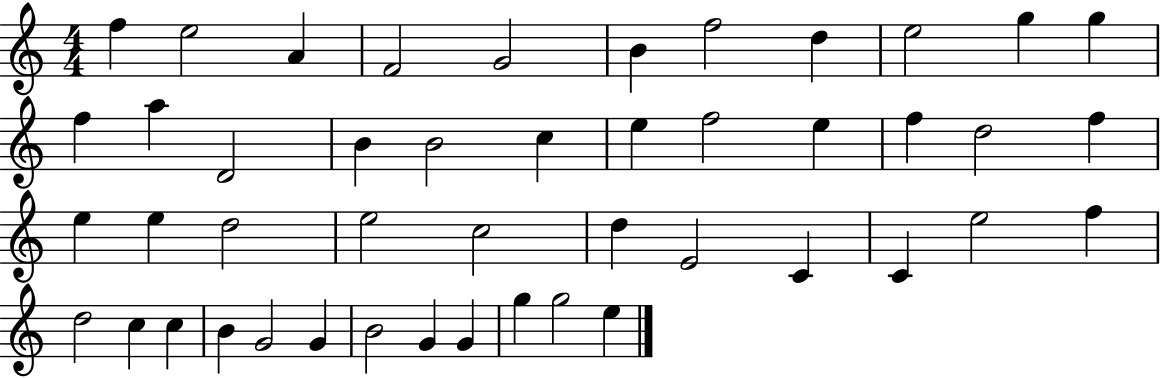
F5/q E5/h A4/q F4/h G4/h B4/q F5/h D5/q E5/h G5/q G5/q F5/q A5/q D4/h B4/q B4/h C5/q E5/q F5/h E5/q F5/q D5/h F5/q E5/q E5/q D5/h E5/h C5/h D5/q E4/h C4/q C4/q E5/h F5/q D5/h C5/q C5/q B4/q G4/h G4/q B4/h G4/q G4/q G5/q G5/h E5/q